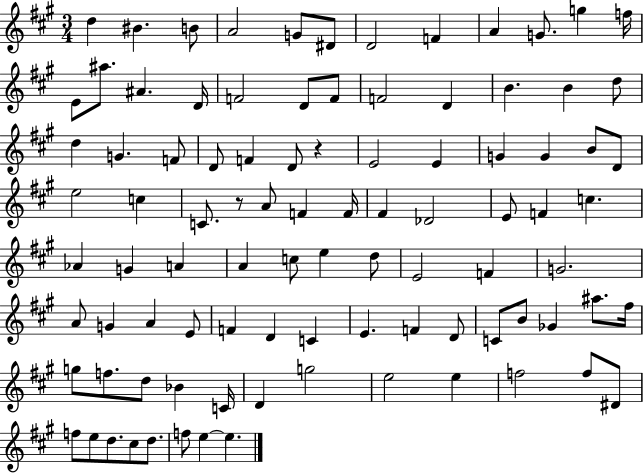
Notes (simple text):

D5/q B#4/q. B4/e A4/h G4/e D#4/e D4/h F4/q A4/q G4/e. G5/q F5/s E4/e A#5/e. A#4/q. D4/s F4/h D4/e F4/e F4/h D4/q B4/q. B4/q D5/e D5/q G4/q. F4/e D4/e F4/q D4/e R/q E4/h E4/q G4/q G4/q B4/e D4/e E5/h C5/q C4/e. R/e A4/e F4/q F4/s F#4/q Db4/h E4/e F4/q C5/q. Ab4/q G4/q A4/q A4/q C5/e E5/q D5/e E4/h F4/q G4/h. A4/e G4/q A4/q E4/e F4/q D4/q C4/q E4/q. F4/q D4/e C4/e B4/e Gb4/q A#5/e. F#5/s G5/e F5/e. D5/e Bb4/q C4/s D4/q G5/h E5/h E5/q F5/h F5/e D#4/e F5/e E5/e D5/e. C#5/e D5/e. F5/e E5/q E5/q.